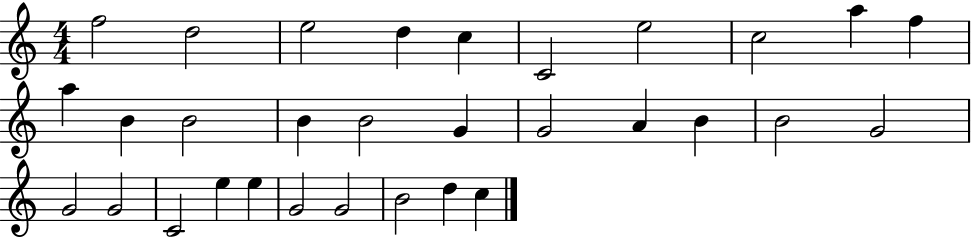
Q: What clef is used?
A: treble